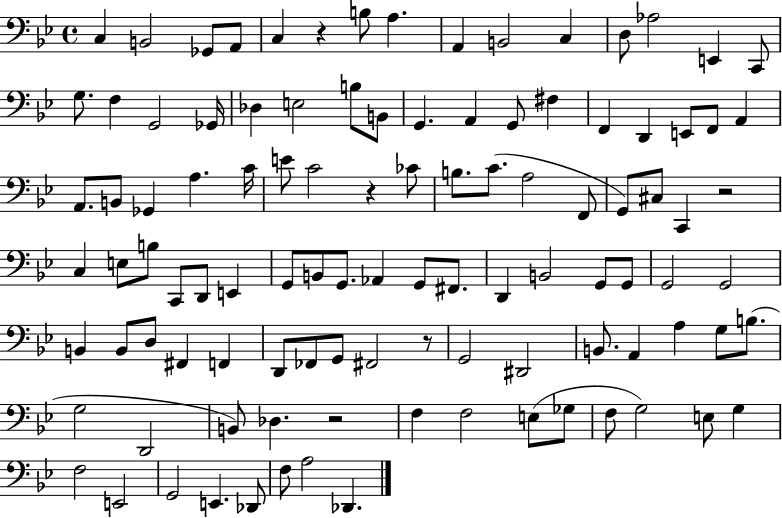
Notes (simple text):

C3/q B2/h Gb2/e A2/e C3/q R/q B3/e A3/q. A2/q B2/h C3/q D3/e Ab3/h E2/q C2/e G3/e. F3/q G2/h Gb2/s Db3/q E3/h B3/e B2/e G2/q. A2/q G2/e F#3/q F2/q D2/q E2/e F2/e A2/q A2/e. B2/e Gb2/q A3/q. C4/s E4/e C4/h R/q Cb4/e B3/e. C4/e. A3/h F2/e G2/e C#3/e C2/q R/h C3/q E3/e B3/e C2/e D2/e E2/q G2/e B2/e G2/e. Ab2/q G2/e F#2/e. D2/q B2/h G2/e G2/e G2/h G2/h B2/q B2/e D3/e F#2/q F2/q D2/e Fb2/e G2/e F#2/h R/e G2/h D#2/h B2/e. A2/q A3/q G3/e B3/e. G3/h D2/h B2/e Db3/q. R/h F3/q F3/h E3/e Gb3/e F3/e G3/h E3/e G3/q F3/h E2/h G2/h E2/q. Db2/e F3/e A3/h Db2/q.